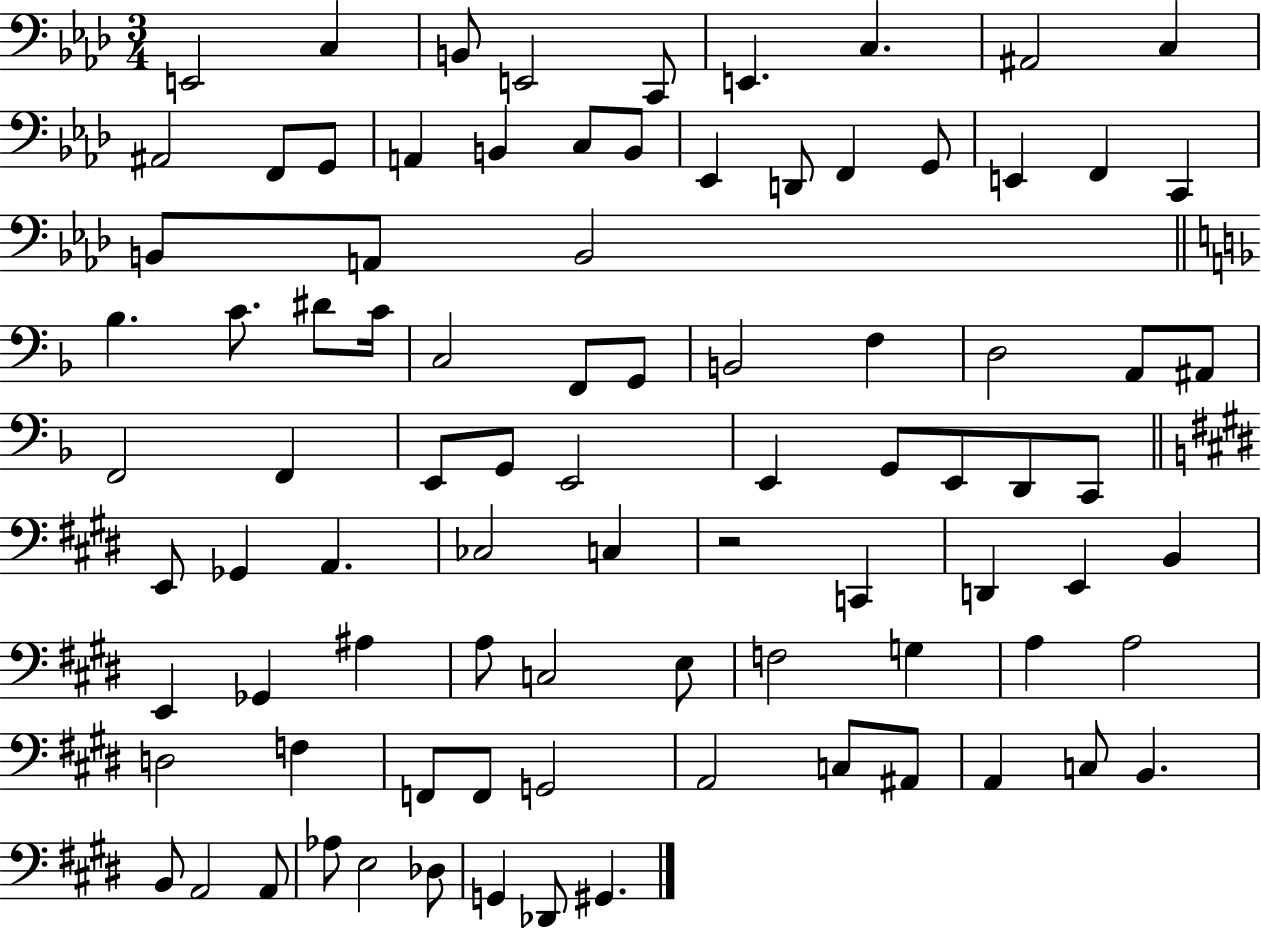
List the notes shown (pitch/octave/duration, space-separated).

E2/h C3/q B2/e E2/h C2/e E2/q. C3/q. A#2/h C3/q A#2/h F2/e G2/e A2/q B2/q C3/e B2/e Eb2/q D2/e F2/q G2/e E2/q F2/q C2/q B2/e A2/e B2/h Bb3/q. C4/e. D#4/e C4/s C3/h F2/e G2/e B2/h F3/q D3/h A2/e A#2/e F2/h F2/q E2/e G2/e E2/h E2/q G2/e E2/e D2/e C2/e E2/e Gb2/q A2/q. Cb3/h C3/q R/h C2/q D2/q E2/q B2/q E2/q Gb2/q A#3/q A3/e C3/h E3/e F3/h G3/q A3/q A3/h D3/h F3/q F2/e F2/e G2/h A2/h C3/e A#2/e A2/q C3/e B2/q. B2/e A2/h A2/e Ab3/e E3/h Db3/e G2/q Db2/e G#2/q.